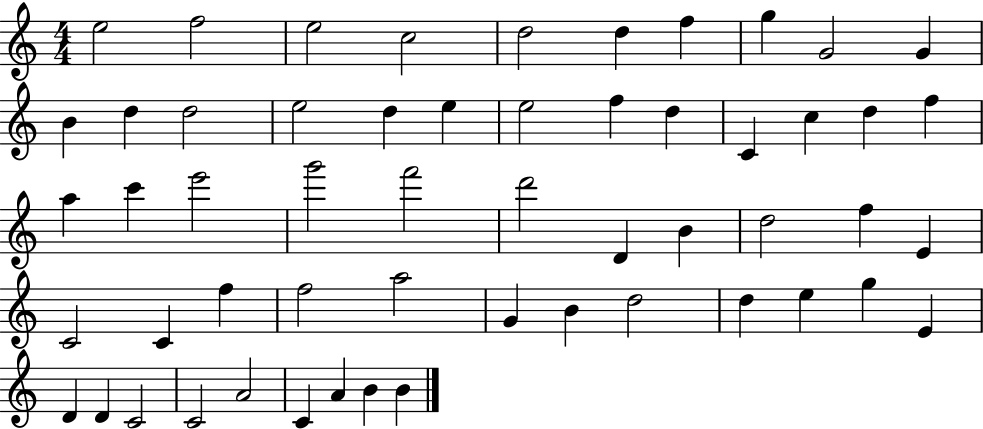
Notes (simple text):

E5/h F5/h E5/h C5/h D5/h D5/q F5/q G5/q G4/h G4/q B4/q D5/q D5/h E5/h D5/q E5/q E5/h F5/q D5/q C4/q C5/q D5/q F5/q A5/q C6/q E6/h G6/h F6/h D6/h D4/q B4/q D5/h F5/q E4/q C4/h C4/q F5/q F5/h A5/h G4/q B4/q D5/h D5/q E5/q G5/q E4/q D4/q D4/q C4/h C4/h A4/h C4/q A4/q B4/q B4/q